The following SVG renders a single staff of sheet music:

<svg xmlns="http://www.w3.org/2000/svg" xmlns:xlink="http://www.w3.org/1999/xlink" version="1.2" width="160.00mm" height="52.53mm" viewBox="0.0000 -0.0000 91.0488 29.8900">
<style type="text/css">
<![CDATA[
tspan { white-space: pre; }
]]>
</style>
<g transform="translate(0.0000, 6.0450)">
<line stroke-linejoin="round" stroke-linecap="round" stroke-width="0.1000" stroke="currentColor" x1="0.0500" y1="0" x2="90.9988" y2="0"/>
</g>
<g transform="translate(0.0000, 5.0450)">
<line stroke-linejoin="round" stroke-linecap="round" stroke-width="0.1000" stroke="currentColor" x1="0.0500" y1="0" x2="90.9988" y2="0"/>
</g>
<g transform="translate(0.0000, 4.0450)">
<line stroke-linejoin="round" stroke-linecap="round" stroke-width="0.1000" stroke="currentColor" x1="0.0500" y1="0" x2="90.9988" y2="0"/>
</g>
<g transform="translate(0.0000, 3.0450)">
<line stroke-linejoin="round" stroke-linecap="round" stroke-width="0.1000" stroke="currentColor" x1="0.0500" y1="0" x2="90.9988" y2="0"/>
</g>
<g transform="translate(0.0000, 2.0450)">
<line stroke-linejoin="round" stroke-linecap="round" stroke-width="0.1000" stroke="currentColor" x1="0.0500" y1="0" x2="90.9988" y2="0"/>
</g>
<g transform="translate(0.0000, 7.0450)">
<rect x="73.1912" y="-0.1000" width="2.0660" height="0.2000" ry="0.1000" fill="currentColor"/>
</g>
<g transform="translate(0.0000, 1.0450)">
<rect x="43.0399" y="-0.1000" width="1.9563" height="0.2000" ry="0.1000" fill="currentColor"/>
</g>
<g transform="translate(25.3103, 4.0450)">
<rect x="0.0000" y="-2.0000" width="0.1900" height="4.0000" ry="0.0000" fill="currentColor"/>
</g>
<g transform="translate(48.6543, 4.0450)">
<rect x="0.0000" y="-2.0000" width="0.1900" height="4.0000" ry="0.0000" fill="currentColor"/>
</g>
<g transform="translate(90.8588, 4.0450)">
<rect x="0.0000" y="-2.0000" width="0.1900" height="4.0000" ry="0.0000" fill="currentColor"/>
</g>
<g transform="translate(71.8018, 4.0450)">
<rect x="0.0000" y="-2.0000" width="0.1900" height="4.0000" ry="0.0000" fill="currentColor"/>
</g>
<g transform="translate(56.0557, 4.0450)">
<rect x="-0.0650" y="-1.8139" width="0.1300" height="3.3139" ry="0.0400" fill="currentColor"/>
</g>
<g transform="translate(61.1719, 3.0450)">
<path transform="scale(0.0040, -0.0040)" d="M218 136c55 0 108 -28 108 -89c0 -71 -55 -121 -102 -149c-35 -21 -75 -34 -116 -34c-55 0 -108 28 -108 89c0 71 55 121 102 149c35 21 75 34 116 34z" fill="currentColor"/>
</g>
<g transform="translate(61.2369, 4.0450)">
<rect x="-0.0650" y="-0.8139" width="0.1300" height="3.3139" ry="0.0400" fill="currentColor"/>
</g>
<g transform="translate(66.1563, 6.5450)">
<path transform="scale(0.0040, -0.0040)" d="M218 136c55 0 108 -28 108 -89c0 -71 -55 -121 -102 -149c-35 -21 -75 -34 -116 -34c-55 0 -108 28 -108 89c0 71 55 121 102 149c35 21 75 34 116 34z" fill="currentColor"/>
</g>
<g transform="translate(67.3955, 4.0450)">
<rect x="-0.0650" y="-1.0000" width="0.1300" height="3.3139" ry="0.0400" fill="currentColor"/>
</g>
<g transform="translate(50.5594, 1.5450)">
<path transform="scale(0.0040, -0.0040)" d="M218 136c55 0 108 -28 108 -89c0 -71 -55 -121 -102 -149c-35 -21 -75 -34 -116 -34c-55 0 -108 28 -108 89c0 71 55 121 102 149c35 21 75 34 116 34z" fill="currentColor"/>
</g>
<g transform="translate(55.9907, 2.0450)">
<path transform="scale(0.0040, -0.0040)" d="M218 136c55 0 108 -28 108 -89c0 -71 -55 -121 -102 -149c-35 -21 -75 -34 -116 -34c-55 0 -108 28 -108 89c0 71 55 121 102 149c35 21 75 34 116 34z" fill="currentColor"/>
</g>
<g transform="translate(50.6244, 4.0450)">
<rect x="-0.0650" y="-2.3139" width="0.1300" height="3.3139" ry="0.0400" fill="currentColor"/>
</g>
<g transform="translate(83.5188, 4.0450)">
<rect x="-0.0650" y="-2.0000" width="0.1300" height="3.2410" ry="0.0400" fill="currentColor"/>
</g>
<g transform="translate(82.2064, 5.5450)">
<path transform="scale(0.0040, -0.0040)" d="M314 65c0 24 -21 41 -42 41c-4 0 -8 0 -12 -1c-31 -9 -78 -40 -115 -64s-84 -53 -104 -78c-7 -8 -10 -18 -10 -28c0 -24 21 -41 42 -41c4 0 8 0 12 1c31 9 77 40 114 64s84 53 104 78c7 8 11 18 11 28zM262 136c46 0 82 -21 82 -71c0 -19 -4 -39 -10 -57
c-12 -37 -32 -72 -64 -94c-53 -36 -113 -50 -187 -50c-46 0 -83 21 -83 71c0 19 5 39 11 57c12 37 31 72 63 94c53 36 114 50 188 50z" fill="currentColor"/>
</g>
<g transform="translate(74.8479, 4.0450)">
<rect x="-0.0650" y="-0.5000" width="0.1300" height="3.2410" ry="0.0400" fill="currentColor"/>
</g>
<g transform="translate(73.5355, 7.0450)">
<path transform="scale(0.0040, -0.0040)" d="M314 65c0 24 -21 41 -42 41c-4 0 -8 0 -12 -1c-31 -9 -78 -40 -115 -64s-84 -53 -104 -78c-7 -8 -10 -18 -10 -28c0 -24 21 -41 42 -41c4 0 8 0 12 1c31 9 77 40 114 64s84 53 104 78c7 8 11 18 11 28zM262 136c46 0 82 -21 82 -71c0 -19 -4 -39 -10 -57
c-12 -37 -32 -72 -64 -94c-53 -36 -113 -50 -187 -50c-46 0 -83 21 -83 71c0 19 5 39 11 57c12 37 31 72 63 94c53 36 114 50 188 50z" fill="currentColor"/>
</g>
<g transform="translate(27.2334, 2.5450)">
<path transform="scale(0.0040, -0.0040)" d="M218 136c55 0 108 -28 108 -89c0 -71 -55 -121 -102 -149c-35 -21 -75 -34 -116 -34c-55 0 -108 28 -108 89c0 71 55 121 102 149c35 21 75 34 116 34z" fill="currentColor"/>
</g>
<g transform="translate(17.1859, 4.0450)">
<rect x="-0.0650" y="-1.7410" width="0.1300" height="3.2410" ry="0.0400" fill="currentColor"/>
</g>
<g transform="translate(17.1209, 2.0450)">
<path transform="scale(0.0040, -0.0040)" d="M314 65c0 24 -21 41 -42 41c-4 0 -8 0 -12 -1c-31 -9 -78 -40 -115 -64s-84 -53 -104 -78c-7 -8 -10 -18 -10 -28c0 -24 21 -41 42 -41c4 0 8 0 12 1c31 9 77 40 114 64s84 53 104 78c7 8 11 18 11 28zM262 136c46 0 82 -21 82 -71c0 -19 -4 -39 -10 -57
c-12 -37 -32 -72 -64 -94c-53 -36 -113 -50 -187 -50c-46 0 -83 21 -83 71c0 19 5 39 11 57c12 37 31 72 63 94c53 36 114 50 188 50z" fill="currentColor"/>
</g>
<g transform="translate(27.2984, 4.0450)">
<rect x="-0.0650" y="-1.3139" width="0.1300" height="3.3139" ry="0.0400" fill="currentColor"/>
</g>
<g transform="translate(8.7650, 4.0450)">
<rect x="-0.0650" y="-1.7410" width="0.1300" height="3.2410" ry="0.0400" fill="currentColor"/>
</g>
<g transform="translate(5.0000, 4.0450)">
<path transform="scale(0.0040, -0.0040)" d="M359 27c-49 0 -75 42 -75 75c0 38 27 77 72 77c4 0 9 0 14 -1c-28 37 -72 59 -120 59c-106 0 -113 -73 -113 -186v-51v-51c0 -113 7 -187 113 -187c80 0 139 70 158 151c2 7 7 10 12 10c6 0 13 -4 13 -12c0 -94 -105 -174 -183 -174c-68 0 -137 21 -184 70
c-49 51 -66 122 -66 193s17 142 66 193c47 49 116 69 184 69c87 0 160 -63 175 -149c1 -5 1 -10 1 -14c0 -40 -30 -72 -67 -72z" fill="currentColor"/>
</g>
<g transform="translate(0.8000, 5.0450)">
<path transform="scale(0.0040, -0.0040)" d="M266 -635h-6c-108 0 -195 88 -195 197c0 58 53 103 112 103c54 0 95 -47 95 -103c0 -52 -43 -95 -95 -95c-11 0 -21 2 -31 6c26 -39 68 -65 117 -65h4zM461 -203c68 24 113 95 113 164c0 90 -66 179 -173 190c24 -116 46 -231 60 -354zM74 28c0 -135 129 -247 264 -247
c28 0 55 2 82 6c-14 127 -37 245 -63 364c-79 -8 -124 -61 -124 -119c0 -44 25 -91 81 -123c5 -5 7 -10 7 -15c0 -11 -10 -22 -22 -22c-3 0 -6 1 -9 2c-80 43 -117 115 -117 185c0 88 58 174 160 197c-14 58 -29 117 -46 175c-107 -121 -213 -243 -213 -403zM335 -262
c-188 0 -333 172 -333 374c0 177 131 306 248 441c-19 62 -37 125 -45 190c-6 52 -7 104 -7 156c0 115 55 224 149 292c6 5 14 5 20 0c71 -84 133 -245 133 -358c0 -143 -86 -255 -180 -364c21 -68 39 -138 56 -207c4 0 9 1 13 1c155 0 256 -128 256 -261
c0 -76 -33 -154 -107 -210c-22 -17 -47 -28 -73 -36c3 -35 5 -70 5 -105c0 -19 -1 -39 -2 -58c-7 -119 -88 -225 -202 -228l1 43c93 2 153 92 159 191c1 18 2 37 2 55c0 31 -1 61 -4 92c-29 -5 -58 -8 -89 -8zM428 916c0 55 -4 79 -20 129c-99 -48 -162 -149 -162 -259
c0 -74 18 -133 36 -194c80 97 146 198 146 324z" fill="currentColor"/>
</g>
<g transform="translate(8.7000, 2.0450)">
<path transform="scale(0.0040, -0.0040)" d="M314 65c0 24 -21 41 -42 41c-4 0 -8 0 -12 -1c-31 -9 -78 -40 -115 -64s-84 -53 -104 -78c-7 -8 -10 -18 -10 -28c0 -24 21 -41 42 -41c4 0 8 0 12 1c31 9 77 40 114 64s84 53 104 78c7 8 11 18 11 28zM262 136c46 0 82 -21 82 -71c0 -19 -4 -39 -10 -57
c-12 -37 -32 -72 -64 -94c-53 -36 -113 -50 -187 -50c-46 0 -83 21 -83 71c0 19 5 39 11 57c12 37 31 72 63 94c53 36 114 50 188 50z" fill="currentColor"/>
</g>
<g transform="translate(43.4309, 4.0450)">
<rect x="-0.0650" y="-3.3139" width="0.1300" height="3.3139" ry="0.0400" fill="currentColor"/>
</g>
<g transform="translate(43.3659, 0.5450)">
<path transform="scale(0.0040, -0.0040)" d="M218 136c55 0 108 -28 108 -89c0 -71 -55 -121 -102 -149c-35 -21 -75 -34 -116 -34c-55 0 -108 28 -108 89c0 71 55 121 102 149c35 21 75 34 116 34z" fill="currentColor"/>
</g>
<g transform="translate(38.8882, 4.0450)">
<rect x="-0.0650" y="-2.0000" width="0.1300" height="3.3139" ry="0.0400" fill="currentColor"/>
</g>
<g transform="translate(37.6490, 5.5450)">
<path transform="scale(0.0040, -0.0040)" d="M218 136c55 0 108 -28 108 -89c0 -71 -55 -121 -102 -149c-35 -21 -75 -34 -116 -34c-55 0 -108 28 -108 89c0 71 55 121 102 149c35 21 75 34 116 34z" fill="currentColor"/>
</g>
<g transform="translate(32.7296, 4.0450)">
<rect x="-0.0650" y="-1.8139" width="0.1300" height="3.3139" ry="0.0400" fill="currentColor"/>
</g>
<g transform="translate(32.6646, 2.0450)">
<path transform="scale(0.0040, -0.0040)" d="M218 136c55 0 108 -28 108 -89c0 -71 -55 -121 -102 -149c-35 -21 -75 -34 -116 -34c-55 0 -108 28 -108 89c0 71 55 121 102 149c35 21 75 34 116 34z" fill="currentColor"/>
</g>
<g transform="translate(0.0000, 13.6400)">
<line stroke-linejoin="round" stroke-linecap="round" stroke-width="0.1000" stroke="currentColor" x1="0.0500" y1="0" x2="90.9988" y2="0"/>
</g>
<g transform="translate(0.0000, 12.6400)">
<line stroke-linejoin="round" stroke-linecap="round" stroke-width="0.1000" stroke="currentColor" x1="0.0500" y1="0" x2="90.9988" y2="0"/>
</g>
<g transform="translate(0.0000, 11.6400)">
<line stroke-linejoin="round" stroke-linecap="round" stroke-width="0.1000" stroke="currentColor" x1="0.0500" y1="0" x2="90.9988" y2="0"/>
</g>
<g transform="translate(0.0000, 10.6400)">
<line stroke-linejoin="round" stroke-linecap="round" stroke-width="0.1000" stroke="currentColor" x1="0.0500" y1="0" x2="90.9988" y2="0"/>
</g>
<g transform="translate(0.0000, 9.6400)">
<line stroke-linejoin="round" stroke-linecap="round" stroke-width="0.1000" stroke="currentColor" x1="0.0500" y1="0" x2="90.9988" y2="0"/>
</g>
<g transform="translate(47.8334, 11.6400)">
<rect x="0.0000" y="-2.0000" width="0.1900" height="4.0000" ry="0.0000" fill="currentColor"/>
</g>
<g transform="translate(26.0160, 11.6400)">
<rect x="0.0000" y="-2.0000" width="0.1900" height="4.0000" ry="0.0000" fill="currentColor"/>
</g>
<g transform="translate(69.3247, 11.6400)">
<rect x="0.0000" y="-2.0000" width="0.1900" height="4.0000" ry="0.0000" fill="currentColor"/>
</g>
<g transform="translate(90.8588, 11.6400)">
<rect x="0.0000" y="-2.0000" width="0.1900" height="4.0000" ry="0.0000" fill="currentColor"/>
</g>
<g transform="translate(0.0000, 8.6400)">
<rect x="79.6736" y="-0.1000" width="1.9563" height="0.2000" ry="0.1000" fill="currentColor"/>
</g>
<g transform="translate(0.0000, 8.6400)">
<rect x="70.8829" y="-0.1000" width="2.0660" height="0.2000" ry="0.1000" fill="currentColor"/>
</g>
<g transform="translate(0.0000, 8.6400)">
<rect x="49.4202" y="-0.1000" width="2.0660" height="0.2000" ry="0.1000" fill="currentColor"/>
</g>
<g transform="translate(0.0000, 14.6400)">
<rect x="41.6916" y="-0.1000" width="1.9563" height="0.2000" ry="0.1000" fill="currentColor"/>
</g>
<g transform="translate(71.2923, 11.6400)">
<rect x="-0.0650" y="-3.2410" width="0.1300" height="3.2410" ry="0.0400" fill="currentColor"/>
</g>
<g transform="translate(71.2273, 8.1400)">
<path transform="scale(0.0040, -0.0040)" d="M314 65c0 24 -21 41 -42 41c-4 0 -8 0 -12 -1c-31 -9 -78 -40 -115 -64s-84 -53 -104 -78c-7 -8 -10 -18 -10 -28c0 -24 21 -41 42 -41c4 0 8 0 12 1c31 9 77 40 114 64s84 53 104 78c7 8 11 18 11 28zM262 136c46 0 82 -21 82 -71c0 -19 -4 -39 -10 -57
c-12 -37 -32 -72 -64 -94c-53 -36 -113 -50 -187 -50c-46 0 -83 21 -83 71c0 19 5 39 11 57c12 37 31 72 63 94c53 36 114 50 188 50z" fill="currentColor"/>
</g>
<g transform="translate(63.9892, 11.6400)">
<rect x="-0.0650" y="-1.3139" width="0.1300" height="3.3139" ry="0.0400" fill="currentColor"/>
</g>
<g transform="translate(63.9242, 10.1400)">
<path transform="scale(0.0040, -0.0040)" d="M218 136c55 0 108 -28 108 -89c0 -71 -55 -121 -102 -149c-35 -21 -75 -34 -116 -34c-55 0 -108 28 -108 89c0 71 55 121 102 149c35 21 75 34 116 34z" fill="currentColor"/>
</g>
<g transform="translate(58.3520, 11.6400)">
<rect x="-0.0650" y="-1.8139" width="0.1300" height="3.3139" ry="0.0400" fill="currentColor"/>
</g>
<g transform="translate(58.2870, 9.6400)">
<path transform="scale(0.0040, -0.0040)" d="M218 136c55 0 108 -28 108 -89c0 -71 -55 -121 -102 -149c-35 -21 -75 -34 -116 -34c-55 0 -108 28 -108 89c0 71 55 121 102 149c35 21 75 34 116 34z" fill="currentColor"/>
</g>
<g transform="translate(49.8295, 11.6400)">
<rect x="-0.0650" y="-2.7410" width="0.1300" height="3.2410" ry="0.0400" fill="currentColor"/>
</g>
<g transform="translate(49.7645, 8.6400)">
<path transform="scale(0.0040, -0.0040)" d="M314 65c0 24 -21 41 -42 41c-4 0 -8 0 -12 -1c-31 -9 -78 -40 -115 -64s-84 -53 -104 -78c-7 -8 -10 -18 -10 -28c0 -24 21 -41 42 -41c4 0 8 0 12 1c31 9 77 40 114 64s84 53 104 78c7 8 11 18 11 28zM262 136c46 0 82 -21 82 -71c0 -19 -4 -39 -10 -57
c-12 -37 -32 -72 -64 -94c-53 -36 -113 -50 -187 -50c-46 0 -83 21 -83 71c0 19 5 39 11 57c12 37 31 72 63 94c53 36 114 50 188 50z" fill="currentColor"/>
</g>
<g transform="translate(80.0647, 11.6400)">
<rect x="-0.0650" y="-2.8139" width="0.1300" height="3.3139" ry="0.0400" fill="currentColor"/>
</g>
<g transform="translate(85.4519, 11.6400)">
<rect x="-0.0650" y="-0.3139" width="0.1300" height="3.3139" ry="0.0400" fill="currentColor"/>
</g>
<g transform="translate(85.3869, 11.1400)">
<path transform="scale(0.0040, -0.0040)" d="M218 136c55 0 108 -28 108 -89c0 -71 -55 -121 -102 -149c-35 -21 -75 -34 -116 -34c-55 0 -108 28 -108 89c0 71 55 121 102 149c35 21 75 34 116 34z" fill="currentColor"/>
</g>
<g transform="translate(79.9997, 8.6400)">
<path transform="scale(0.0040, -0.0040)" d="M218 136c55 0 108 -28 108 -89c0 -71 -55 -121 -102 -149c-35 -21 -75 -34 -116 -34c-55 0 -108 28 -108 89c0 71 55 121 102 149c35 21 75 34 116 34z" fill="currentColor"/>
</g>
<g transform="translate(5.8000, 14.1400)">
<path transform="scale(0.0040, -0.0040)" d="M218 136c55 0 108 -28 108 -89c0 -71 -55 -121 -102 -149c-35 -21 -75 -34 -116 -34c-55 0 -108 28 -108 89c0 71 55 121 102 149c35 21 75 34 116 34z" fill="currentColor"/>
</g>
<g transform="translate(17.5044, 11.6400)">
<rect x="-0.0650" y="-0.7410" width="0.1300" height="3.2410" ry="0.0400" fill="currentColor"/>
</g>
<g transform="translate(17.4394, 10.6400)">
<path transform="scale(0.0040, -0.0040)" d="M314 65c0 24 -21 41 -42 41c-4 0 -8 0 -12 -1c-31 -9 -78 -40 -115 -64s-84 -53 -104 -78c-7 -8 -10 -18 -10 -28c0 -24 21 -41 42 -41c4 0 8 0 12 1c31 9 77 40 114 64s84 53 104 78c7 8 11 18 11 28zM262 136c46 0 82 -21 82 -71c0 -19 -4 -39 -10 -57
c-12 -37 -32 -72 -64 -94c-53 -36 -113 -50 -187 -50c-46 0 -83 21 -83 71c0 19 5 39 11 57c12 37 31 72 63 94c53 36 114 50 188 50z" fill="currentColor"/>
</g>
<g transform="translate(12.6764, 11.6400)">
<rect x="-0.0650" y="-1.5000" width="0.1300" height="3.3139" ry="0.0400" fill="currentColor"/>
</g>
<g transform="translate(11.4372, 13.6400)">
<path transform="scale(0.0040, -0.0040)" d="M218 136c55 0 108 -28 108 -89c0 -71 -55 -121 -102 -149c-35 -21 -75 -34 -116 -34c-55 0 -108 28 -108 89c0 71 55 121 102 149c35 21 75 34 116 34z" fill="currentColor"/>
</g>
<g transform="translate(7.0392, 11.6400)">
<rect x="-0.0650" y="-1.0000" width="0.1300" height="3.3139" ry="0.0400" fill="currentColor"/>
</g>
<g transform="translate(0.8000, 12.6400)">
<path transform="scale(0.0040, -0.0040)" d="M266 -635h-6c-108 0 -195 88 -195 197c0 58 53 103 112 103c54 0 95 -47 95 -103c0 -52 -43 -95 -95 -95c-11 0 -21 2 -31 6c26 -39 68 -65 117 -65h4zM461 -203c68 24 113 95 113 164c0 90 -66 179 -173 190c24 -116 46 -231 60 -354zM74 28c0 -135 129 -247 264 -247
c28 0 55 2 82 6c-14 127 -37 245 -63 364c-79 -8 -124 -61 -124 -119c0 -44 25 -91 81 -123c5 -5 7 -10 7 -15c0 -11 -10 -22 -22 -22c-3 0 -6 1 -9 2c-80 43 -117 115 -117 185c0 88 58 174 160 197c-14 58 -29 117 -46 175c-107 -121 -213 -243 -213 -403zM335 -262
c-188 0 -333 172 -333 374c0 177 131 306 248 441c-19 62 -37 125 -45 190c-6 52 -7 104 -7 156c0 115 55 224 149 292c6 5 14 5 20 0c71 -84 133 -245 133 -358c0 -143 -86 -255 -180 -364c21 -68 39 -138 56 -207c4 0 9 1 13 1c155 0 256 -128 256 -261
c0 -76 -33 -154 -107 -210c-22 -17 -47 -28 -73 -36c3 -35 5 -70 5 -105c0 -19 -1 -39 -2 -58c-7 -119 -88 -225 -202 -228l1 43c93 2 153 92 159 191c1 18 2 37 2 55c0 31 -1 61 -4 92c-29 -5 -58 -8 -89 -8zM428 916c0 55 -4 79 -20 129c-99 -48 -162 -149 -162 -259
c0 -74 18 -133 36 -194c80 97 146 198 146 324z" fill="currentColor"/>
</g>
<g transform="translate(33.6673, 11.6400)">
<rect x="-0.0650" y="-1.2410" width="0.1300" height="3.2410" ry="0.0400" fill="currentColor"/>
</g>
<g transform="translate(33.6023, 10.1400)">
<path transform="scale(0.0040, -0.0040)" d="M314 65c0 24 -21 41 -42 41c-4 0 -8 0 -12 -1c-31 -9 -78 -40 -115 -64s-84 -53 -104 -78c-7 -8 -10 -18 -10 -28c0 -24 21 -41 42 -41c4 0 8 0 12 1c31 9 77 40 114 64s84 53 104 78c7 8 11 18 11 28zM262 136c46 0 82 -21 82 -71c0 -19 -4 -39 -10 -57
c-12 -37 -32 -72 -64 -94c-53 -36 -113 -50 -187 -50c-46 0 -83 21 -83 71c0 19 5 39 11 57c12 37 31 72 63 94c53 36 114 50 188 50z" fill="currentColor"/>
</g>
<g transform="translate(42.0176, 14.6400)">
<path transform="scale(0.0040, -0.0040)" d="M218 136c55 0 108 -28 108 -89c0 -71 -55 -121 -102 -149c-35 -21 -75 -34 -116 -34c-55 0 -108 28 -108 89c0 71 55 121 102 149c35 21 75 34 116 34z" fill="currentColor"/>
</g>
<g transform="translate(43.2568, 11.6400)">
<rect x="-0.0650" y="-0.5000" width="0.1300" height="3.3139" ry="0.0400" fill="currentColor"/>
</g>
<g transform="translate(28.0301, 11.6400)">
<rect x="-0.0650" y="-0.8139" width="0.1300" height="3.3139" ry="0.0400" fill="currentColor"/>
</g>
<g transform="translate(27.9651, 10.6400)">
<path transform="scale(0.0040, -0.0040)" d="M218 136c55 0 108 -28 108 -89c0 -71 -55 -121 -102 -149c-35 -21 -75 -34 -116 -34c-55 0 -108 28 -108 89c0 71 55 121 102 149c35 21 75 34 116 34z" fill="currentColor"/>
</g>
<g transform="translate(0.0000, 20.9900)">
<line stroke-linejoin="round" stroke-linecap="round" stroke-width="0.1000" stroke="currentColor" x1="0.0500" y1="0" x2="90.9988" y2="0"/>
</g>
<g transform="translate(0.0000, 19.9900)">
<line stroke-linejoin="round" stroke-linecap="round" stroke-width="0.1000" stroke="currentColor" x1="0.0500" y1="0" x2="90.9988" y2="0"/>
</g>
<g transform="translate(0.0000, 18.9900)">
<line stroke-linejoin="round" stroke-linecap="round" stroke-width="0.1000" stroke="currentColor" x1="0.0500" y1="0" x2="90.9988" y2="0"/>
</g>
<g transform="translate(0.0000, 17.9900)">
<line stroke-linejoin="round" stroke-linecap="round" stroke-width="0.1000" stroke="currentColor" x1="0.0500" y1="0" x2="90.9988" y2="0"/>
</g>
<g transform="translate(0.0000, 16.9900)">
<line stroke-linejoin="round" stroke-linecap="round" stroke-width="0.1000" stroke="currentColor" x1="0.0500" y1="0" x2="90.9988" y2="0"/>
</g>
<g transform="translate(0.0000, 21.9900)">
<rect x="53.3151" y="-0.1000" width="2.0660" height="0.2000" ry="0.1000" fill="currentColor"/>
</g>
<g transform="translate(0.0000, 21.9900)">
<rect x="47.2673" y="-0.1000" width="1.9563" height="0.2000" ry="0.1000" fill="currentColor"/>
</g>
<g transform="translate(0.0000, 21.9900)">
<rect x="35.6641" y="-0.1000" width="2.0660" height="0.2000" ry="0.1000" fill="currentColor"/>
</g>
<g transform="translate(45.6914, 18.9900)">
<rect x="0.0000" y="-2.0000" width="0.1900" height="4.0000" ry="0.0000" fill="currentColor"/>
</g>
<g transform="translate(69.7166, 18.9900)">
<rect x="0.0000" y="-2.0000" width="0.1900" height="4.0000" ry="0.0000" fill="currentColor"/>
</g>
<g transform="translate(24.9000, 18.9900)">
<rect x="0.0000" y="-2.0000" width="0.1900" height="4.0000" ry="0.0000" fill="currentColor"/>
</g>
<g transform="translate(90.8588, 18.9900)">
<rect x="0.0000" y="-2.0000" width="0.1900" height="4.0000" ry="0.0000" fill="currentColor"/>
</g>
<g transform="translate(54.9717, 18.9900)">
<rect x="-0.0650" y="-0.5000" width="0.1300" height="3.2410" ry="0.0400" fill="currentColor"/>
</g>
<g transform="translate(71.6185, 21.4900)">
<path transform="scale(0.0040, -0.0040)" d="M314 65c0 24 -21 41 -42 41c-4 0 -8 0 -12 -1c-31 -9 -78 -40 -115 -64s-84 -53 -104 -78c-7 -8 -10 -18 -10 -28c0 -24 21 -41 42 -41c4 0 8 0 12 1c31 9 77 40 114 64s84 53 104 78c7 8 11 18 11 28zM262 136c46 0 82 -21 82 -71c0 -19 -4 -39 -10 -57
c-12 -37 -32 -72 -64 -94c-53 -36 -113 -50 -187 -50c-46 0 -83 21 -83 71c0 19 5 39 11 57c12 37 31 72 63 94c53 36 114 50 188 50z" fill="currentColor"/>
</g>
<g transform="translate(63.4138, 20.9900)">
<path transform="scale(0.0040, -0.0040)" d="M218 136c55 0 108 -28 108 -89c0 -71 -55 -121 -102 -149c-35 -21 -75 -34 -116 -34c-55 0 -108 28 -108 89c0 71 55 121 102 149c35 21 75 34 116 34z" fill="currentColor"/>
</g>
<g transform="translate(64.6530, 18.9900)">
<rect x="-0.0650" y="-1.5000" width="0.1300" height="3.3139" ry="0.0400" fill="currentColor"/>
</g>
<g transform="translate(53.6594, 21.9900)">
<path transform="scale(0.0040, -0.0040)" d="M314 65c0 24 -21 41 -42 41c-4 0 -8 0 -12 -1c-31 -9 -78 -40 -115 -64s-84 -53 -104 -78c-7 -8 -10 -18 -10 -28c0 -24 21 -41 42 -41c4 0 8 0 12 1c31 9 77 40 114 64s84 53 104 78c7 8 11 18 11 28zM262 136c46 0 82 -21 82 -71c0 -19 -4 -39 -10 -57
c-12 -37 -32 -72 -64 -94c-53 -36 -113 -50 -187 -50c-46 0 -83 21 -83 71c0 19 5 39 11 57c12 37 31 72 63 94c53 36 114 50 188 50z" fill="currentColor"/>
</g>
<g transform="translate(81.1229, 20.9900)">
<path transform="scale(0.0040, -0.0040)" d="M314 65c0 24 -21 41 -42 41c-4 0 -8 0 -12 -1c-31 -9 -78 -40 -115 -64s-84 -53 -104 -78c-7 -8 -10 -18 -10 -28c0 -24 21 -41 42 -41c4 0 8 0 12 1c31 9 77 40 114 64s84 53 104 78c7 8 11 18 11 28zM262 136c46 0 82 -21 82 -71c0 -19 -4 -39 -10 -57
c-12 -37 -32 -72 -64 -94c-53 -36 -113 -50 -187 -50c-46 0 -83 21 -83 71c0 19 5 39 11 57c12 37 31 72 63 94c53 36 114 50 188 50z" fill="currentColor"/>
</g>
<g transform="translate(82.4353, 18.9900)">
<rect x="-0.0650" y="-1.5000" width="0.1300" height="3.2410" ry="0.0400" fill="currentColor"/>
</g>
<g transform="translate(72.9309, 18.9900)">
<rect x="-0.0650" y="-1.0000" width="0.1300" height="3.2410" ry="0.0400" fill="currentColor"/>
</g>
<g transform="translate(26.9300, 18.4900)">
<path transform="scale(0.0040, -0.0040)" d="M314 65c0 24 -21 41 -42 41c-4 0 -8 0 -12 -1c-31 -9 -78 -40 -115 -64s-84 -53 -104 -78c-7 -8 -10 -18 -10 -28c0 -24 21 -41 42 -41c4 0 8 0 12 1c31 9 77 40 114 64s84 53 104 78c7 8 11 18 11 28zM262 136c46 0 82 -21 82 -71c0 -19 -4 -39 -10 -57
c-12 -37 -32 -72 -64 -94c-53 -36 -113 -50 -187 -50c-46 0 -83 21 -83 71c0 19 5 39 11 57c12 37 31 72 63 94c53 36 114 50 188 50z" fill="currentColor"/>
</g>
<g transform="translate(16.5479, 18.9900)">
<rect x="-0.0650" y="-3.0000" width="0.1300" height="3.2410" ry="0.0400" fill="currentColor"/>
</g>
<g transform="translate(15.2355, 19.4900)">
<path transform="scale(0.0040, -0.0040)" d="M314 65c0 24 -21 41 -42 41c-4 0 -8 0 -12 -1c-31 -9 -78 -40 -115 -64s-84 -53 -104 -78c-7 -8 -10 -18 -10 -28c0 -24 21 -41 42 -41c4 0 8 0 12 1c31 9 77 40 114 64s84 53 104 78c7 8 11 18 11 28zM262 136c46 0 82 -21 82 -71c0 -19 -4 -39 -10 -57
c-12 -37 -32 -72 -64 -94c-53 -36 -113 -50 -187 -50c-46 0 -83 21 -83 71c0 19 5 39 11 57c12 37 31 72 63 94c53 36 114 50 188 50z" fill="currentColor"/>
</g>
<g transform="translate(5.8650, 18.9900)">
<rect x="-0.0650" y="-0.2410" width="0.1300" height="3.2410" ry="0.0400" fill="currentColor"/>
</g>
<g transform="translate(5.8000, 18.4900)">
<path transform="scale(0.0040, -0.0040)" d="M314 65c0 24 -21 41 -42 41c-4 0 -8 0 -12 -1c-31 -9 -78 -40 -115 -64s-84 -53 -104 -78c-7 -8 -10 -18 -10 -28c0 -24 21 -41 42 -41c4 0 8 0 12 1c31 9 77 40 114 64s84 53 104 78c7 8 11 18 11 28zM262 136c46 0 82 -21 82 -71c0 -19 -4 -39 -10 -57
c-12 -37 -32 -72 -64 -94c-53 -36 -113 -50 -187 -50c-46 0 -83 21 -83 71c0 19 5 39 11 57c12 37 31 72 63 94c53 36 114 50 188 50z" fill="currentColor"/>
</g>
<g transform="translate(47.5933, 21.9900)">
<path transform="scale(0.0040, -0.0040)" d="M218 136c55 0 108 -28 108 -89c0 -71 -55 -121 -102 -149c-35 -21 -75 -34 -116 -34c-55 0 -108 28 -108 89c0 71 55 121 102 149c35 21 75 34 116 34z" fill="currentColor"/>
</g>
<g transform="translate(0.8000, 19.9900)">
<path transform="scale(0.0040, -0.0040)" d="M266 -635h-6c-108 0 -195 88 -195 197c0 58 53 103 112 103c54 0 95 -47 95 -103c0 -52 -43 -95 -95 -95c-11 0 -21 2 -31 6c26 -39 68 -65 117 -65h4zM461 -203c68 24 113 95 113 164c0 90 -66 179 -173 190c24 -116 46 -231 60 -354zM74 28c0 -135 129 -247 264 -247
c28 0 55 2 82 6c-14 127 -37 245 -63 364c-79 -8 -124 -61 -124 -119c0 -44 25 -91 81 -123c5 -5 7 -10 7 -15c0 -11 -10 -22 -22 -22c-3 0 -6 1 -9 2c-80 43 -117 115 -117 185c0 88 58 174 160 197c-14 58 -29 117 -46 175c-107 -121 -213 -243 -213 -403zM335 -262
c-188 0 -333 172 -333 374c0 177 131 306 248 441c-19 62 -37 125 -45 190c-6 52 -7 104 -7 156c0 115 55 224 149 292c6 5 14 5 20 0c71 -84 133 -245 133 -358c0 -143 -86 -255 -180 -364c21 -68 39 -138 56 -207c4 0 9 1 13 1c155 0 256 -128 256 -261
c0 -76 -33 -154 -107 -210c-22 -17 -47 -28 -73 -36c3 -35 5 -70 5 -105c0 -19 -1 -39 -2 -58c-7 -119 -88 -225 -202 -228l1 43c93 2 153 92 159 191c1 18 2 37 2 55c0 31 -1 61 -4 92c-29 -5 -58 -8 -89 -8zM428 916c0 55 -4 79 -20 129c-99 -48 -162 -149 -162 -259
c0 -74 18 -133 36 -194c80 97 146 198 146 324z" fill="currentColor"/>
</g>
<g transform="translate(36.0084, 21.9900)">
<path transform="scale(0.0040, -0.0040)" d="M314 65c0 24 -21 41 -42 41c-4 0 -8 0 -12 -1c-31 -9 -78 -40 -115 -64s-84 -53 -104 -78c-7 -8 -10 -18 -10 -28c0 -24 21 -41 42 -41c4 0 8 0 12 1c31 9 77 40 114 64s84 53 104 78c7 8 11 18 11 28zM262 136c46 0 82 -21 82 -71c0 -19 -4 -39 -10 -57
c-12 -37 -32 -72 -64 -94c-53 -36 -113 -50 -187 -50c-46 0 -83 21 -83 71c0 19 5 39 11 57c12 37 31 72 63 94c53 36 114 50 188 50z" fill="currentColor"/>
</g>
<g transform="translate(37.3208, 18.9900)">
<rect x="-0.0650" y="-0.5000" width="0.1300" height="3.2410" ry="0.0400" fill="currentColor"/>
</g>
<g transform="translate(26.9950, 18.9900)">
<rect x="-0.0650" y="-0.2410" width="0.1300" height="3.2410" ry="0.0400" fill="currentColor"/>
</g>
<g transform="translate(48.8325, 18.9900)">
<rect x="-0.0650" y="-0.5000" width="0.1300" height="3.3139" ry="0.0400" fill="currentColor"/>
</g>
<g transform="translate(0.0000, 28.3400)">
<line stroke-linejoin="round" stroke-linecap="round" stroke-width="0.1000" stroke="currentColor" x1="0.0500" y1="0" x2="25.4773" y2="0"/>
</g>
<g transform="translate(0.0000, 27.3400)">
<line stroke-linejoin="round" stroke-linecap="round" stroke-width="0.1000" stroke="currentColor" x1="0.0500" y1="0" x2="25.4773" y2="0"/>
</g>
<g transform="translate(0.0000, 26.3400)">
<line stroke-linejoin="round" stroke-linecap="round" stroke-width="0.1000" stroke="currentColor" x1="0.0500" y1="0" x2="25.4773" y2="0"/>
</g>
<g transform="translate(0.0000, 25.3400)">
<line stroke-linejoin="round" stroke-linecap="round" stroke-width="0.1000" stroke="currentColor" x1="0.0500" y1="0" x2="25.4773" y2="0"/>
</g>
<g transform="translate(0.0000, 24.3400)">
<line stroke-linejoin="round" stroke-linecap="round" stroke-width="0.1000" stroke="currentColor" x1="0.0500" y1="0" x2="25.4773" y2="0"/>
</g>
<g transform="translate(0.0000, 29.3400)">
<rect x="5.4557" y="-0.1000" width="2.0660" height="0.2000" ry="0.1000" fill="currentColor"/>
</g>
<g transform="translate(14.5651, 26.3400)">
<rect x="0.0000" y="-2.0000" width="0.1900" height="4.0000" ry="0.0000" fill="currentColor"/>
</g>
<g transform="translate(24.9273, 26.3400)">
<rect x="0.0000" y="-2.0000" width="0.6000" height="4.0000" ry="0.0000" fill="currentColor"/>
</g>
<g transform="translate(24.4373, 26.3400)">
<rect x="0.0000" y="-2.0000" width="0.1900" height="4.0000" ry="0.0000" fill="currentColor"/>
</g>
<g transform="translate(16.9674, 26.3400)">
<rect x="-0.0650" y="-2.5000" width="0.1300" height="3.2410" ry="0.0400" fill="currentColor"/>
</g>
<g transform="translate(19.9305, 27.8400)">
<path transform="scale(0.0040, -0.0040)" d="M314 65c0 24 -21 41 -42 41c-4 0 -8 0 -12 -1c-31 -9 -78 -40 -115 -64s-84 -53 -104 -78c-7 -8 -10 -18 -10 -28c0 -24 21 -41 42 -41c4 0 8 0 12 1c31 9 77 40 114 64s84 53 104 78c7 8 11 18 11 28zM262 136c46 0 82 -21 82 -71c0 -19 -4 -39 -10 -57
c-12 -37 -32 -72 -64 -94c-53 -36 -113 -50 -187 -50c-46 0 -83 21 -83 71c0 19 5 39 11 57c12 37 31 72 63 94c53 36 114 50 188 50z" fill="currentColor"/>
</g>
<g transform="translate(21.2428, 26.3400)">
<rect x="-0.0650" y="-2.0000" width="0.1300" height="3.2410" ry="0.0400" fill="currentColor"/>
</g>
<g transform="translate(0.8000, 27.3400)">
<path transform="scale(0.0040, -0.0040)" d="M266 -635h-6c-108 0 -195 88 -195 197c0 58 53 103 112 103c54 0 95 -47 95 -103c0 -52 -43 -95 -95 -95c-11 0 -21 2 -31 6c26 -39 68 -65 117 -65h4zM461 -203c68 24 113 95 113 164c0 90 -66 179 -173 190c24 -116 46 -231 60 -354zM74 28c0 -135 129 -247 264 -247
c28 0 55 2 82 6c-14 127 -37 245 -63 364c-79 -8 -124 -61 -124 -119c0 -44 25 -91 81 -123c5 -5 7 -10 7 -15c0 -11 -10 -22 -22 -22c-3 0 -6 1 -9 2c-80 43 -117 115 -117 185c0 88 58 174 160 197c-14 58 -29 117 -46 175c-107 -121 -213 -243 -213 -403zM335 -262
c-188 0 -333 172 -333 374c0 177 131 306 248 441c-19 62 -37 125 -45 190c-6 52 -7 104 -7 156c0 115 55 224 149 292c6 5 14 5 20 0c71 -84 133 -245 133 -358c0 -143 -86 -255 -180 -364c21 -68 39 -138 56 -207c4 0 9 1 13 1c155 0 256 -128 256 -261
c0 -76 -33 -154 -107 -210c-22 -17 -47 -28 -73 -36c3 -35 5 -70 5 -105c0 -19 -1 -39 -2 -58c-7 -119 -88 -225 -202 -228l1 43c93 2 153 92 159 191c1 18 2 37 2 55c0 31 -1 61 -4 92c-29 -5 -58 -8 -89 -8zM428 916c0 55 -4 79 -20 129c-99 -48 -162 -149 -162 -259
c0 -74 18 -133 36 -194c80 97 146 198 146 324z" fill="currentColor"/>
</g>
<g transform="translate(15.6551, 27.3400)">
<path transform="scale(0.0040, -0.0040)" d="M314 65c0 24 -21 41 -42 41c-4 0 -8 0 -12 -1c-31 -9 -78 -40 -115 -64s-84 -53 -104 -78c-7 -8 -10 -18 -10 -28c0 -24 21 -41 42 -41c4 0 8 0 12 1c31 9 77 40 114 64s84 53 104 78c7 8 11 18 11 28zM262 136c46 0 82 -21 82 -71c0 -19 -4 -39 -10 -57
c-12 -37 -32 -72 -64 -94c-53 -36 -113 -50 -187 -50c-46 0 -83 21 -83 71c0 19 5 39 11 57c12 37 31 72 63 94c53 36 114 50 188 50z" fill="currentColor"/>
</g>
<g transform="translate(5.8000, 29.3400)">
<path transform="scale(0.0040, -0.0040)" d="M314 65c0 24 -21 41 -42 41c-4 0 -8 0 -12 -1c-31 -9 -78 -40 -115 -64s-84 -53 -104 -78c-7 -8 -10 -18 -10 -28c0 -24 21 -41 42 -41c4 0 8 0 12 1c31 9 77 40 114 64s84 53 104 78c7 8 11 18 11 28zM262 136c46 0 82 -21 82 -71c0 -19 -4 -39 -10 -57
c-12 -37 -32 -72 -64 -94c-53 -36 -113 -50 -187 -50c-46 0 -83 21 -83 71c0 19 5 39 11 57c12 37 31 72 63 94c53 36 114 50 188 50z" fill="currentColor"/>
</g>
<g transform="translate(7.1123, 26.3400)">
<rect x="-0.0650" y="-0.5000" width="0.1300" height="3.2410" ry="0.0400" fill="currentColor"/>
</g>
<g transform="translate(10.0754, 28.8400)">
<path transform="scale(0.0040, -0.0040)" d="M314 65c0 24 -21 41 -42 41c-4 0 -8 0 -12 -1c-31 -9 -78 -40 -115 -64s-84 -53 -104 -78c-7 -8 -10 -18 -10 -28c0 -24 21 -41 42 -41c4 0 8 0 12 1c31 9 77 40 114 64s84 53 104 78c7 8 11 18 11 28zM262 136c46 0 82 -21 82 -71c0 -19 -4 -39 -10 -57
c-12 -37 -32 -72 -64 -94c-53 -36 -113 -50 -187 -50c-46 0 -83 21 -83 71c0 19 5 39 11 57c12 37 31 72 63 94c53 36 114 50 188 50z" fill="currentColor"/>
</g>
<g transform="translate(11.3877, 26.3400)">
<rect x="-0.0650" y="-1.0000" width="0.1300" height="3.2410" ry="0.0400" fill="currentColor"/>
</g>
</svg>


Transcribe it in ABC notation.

X:1
T:
M:C
L:1/8
K:C
f4 f4 | e2 f2 F2 b2 | g2 f2 d2 D2 | C4 F4 |
D2 E2 d4 | d2 e4 C2 | a4 f2 e2 | b4 a2 c2 |
c4 A4 | c4 C4 | C2 C4 E2 | D4 E4 |
C4 D4 | G4 F4 |]